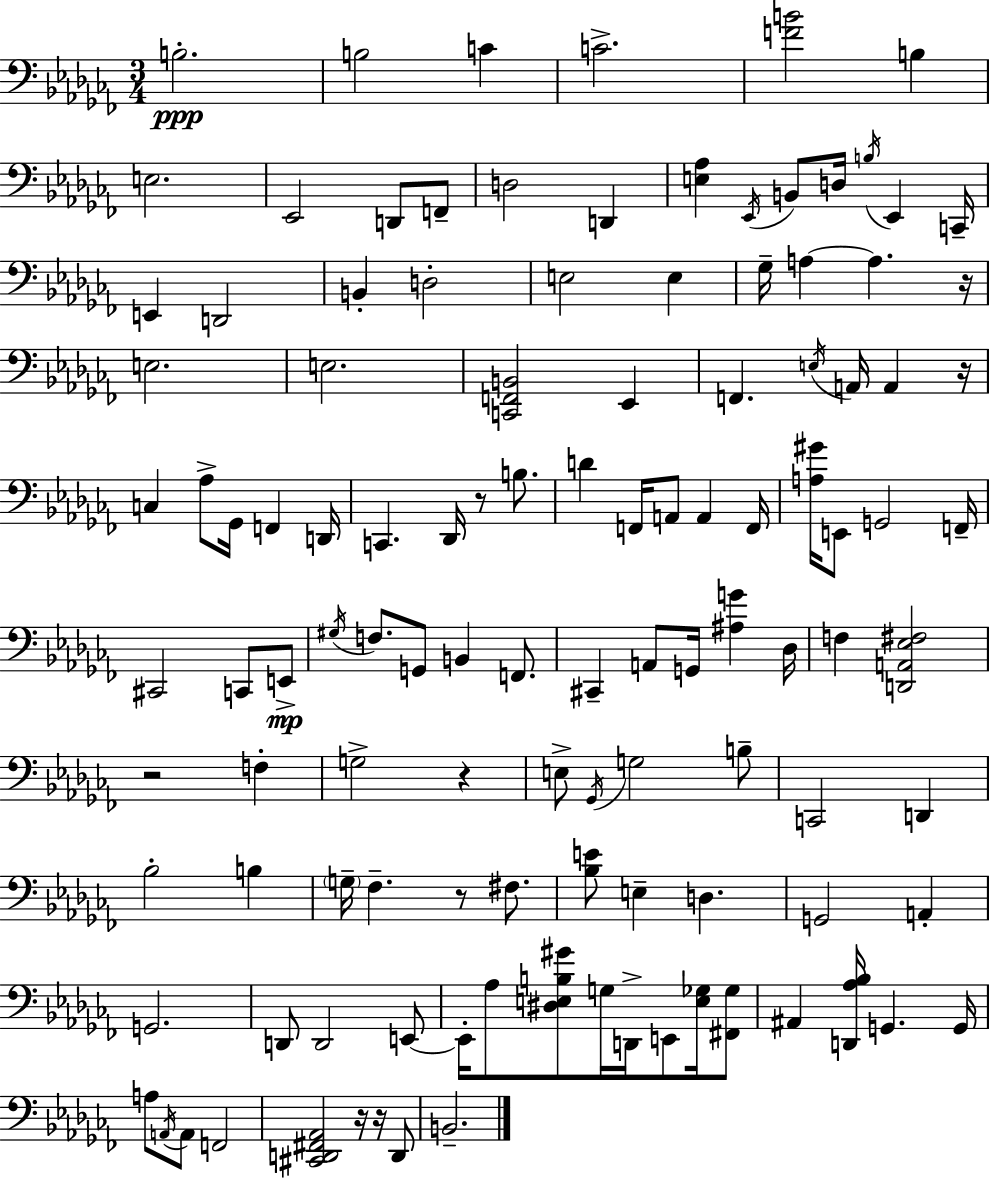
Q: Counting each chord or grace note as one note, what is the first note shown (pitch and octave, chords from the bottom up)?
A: B3